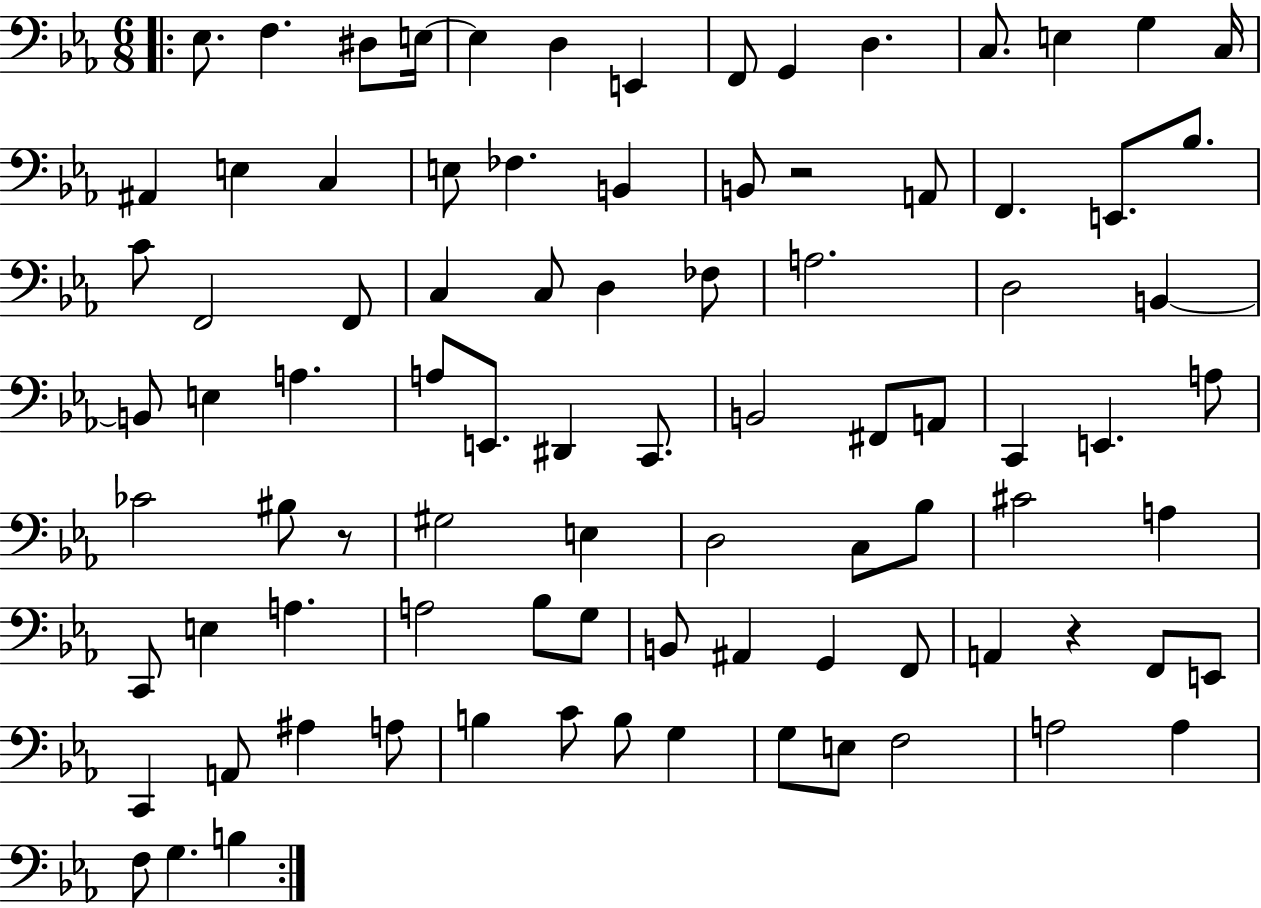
{
  \clef bass
  \numericTimeSignature
  \time 6/8
  \key ees \major
  \repeat volta 2 { \bar ".|:" ees8. f4. dis8 e16~ | e4 d4 e,4 | f,8 g,4 d4. | c8. e4 g4 c16 | \break ais,4 e4 c4 | e8 fes4. b,4 | b,8 r2 a,8 | f,4. e,8. bes8. | \break c'8 f,2 f,8 | c4 c8 d4 fes8 | a2. | d2 b,4~ | \break b,8 e4 a4. | a8 e,8. dis,4 c,8. | b,2 fis,8 a,8 | c,4 e,4. a8 | \break ces'2 bis8 r8 | gis2 e4 | d2 c8 bes8 | cis'2 a4 | \break c,8 e4 a4. | a2 bes8 g8 | b,8 ais,4 g,4 f,8 | a,4 r4 f,8 e,8 | \break c,4 a,8 ais4 a8 | b4 c'8 b8 g4 | g8 e8 f2 | a2 a4 | \break f8 g4. b4 | }
}